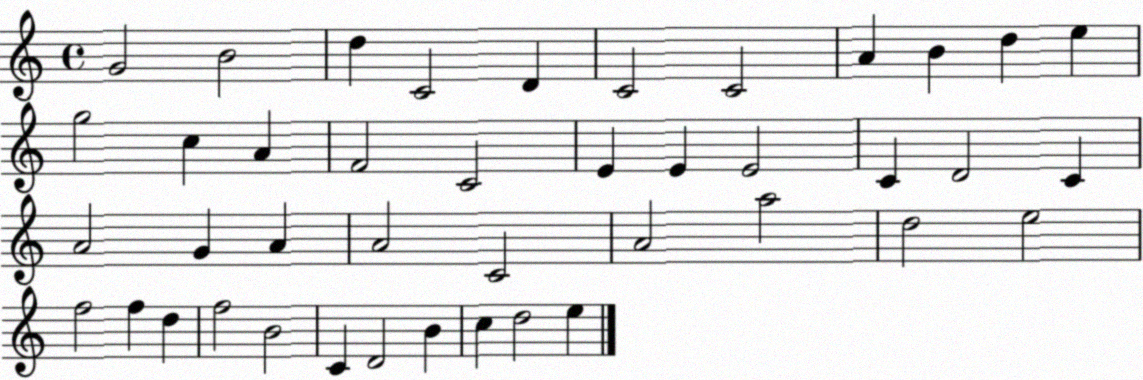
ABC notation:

X:1
T:
M:C
L:1/8
K:C
G4 B4 | d2 C4 D2 | C4 C4 | A2 B2 d2 e2 |
g4 c2 A2 | F4 C4 | E2 E2 E4 | C2 D4 C2 |
A4 G2 A2 | A4 C4 | A4 a4 | d4 e4 |
f4 f2 d2 | f4 B4 | C2 D4 B2 | c2 d4 e2 |]